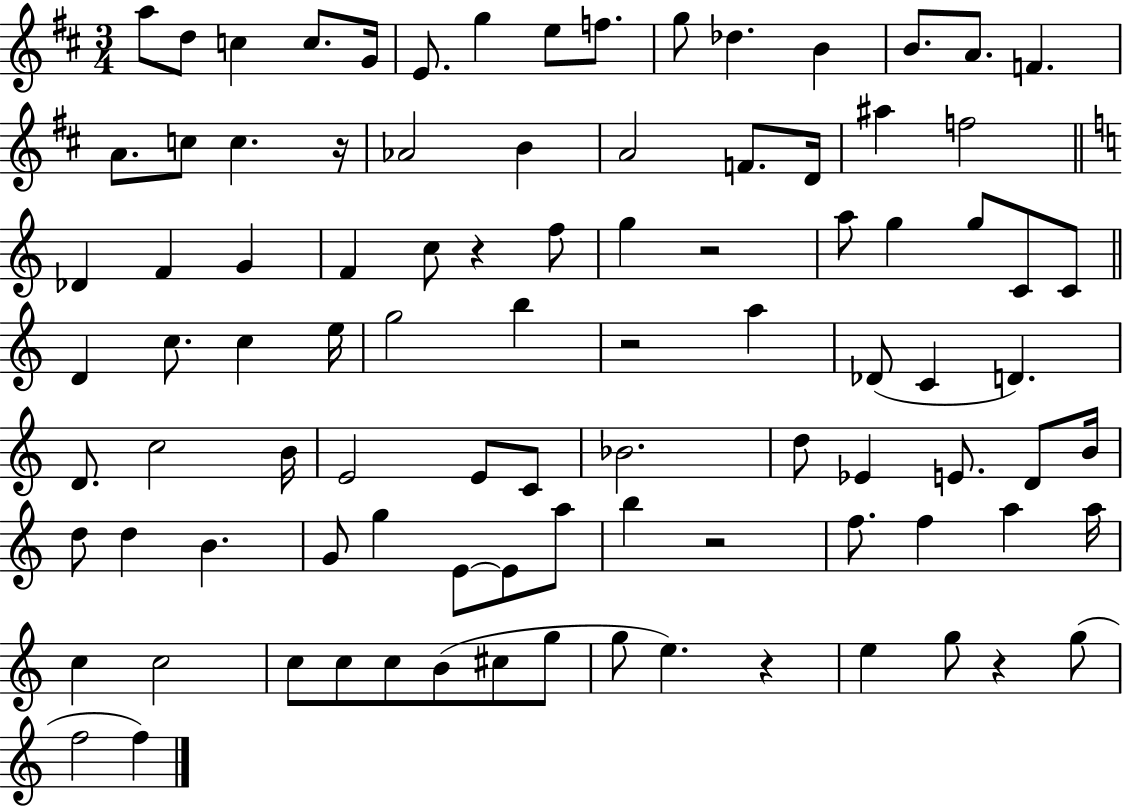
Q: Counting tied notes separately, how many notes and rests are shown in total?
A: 94